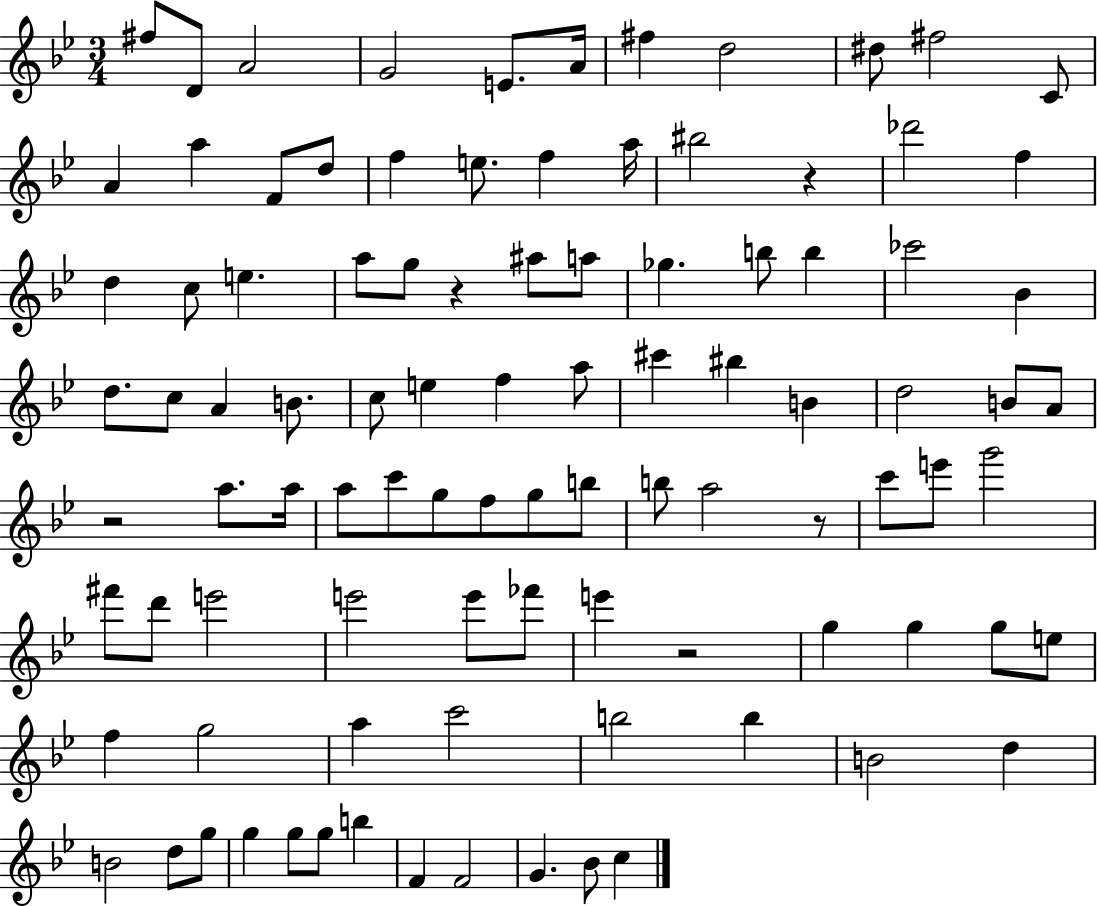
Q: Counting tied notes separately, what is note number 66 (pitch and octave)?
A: E6